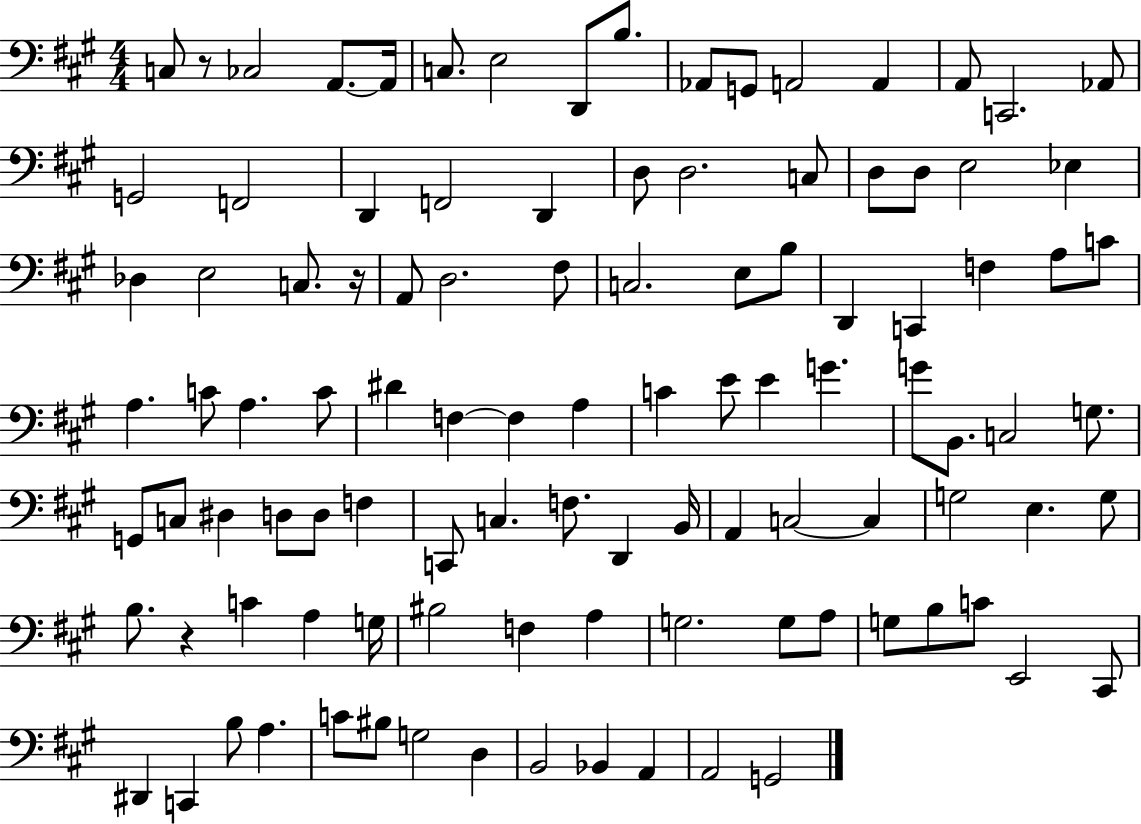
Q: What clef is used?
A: bass